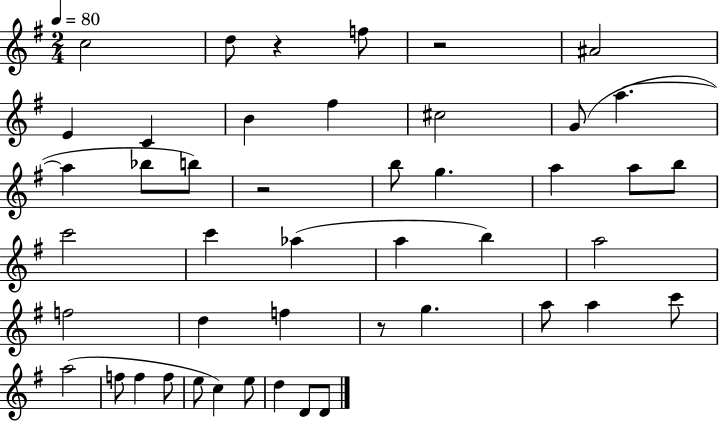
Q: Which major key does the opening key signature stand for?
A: G major